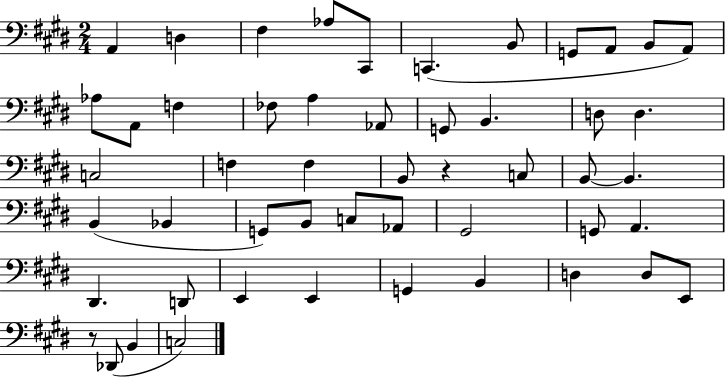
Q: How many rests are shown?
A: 2